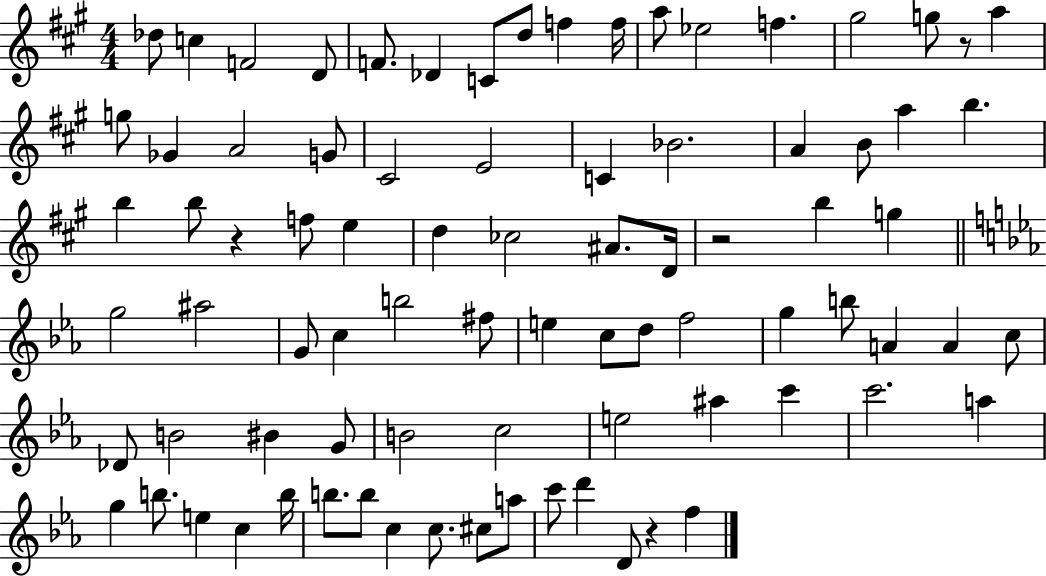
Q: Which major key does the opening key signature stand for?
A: A major